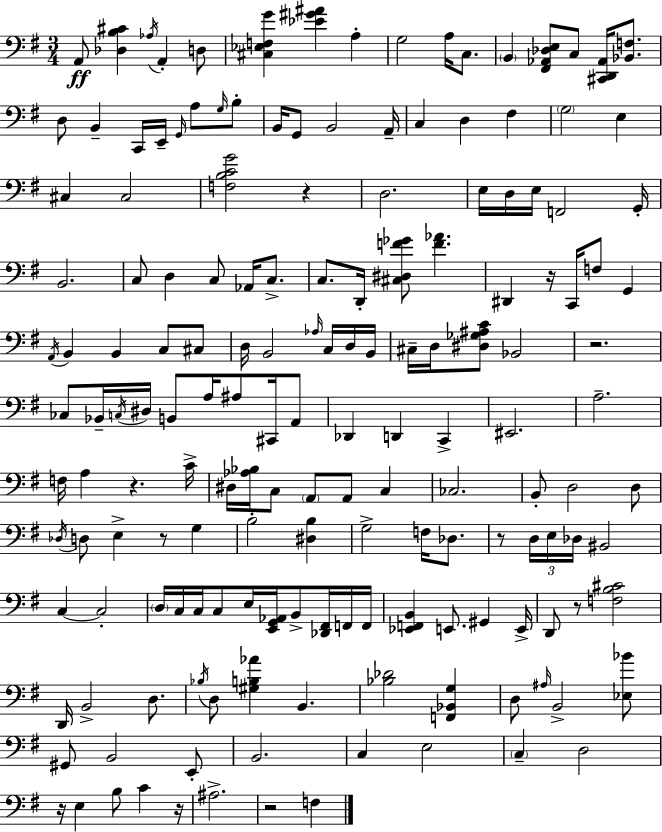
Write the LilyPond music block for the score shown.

{
  \clef bass
  \numericTimeSignature
  \time 3/4
  \key g \major
  a,8\ff <des b cis'>4 \acciaccatura { aes16 } a,4-. d8 | <cis ees f g'>4 <ees' gis' ais'>4 a4-. | g2 a16 c8. | \parenthesize b,4 <fis, aes, des e>8 c8 <cis, d, aes,>16 <bes, f>8. | \break d8 b,4-- c,16 e,16-- \grace { g,16 } a8 \grace { g16 } b8-. | b,16 g,8 b,2 a,16-- | c4 d4 fis4 | \parenthesize g2 e4 | \break cis4 cis2 | <f b c' g'>2 r4 | d2. | e16 d16 e16 f,2 g,16-. | \break b,2. | c8 d4 c8 aes,16 c8.-> | c8. d,16-. <cis dis f' ges'>8 <f' aes'>4. | dis,4 r16 c,16 f8 g,4 | \break \acciaccatura { a,16 } b,4 b,4 c8 cis8 | d16 b,2 \grace { aes16 } c16 d16 b,16 | cis16-- d16 <dis ges ais c'>8 bes,2 | r2. | \break ces8 bes,16-- \acciaccatura { c16 } dis16 b,8 a16 ais8 cis,16 a,8 | des,4 d,4 c,4-> | eis,2. | a2.-- | \break f16 a4 r4. c'16-> | dis16 <aes bes>16 c8 \parenthesize a,8 a,8 c4 | ces2. | b,8-. d2 d8 | \break \acciaccatura { des16 } d8 e4-> r8 g4 | b2-. <dis b>4 | g2-> f16 des8. | r8 \tuplet 3/2 { d16 e16 des16 } bis,2 | \break c4~ c2-. | \parenthesize d16 c16 c16 c8 e16 <e, g, aes,>16 b,8-> <des, fis,>16 f,16 f,16 | <ees, f, b,>4 e,8. gis,4 e,16-> | d,8 r8 <f b cis'>2 | \break d,16 b,2-> d8. | \acciaccatura { bes16 } d8 <gis b aes'>4 b,4. | <bes des'>2 <f, bes, g>4 | d8 \grace { ais16 } b,2-> <ees bes'>8 | \break gis,8 b,2 e,8-. | b,2. | c4 e2 | \parenthesize c4-- d2 | \break r16 e4 b8 c'4 r16 | ais2.-> | r2 f4 | \bar "|."
}